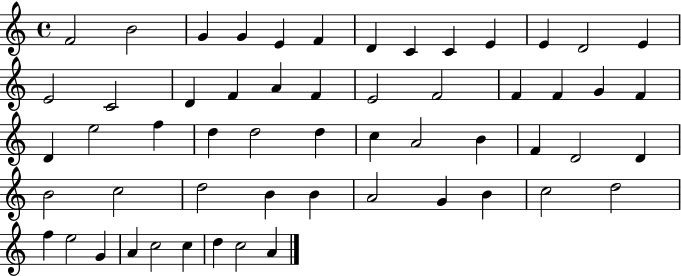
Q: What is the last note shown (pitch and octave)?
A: A4